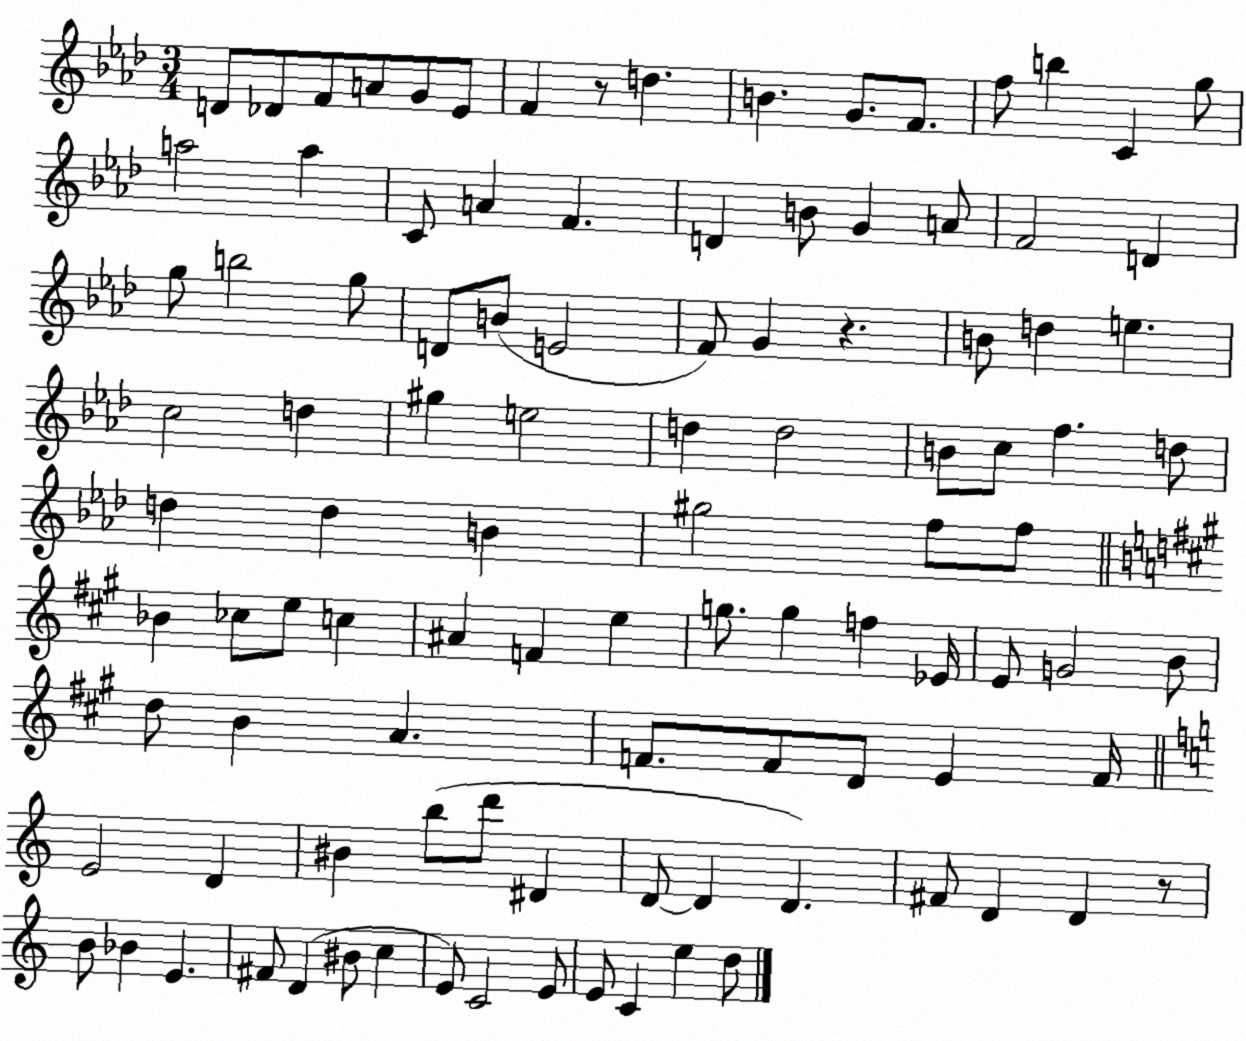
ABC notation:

X:1
T:
M:3/4
L:1/8
K:Ab
=D _D F =A G E | F2 z =d3 | =B3 G3/2 F3/2 | f =b2 C2 g |
=a4 =a2 | C =A2 F3 | =D2 =B G2 =A | F4 =D2 |
g =b4 g | =D (=B =E4 | F) G2 z3 | =B =d2 =e3 |
c4 =d2 | ^g2 =e4 | =d2 =d4 | =B c f3 =d |
=d2 =d2 =B2 | ^g4 f f ||
K:A
_B2 _c e =c2 | ^A2 =F2 e2 | =g3/2 =g2 =f2 _E/2 | E =G4 B |
d B2 A3 | =F3/2 =F D E2 =F/2 ||
K:Am
E4 D2 | ^B2 (=b d' ^D2 | D- D2 D3) | ^F D2 D2 z |
B _B2 E3 | ^F (D2 ^B c2 | E) C4 E | E C2 e2 d |]